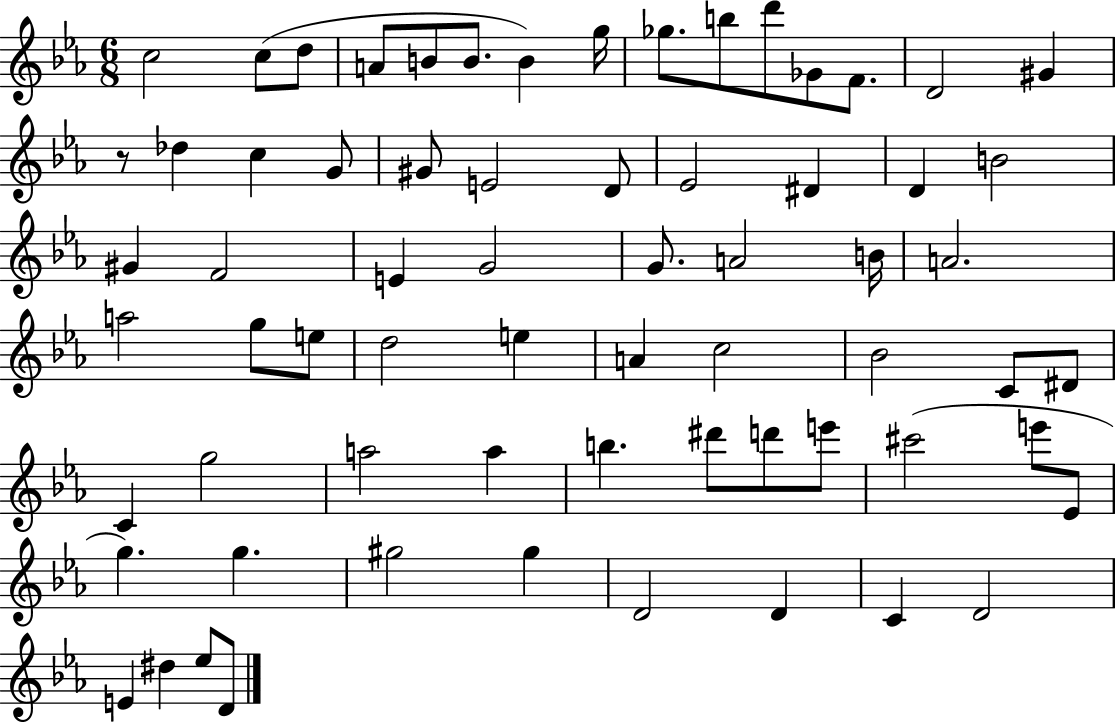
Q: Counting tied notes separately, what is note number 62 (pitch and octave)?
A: D4